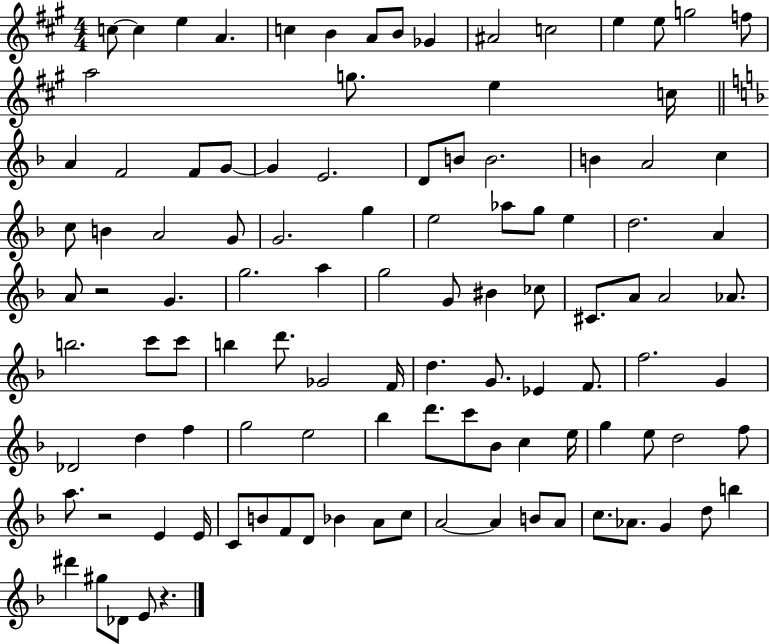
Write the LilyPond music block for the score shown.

{
  \clef treble
  \numericTimeSignature
  \time 4/4
  \key a \major
  c''8~ c''4 e''4 a'4. | c''4 b'4 a'8 b'8 ges'4 | ais'2 c''2 | e''4 e''8 g''2 f''8 | \break a''2 g''8. e''4 c''16 | \bar "||" \break \key f \major a'4 f'2 f'8 g'8~ | g'4 e'2. | d'8 b'8 b'2. | b'4 a'2 c''4 | \break c''8 b'4 a'2 g'8 | g'2. g''4 | e''2 aes''8 g''8 e''4 | d''2. a'4 | \break a'8 r2 g'4. | g''2. a''4 | g''2 g'8 bis'4 ces''8 | cis'8. a'8 a'2 aes'8. | \break b''2. c'''8 c'''8 | b''4 d'''8. ges'2 f'16 | d''4. g'8. ees'4 f'8. | f''2. g'4 | \break des'2 d''4 f''4 | g''2 e''2 | bes''4 d'''8. c'''8 bes'8 c''4 e''16 | g''4 e''8 d''2 f''8 | \break a''8. r2 e'4 e'16 | c'8 b'8 f'8 d'8 bes'4 a'8 c''8 | a'2~ a'4 b'8 a'8 | c''8. aes'8. g'4 d''8 b''4 | \break dis'''4 gis''8 des'8 e'8 r4. | \bar "|."
}